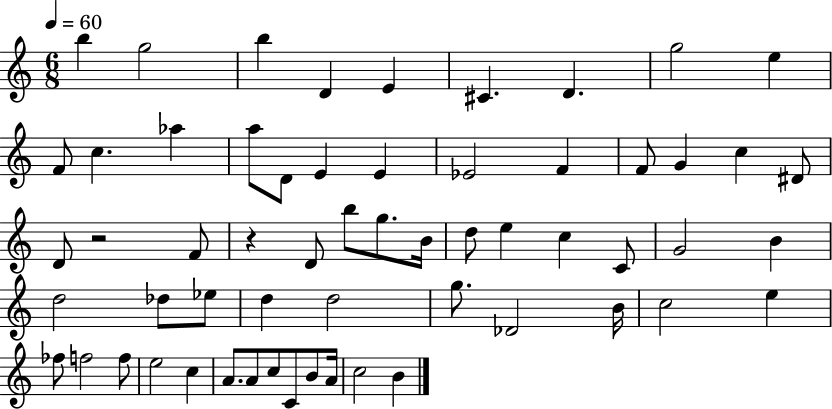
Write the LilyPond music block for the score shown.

{
  \clef treble
  \numericTimeSignature
  \time 6/8
  \key c \major
  \tempo 4 = 60
  b''4 g''2 | b''4 d'4 e'4 | cis'4. d'4. | g''2 e''4 | \break f'8 c''4. aes''4 | a''8 d'8 e'4 e'4 | ees'2 f'4 | f'8 g'4 c''4 dis'8 | \break d'8 r2 f'8 | r4 d'8 b''8 g''8. b'16 | d''8 e''4 c''4 c'8 | g'2 b'4 | \break d''2 des''8 ees''8 | d''4 d''2 | g''8. des'2 b'16 | c''2 e''4 | \break fes''8 f''2 f''8 | e''2 c''4 | a'8. a'8 c''8 c'8 b'8 a'16 | c''2 b'4 | \break \bar "|."
}